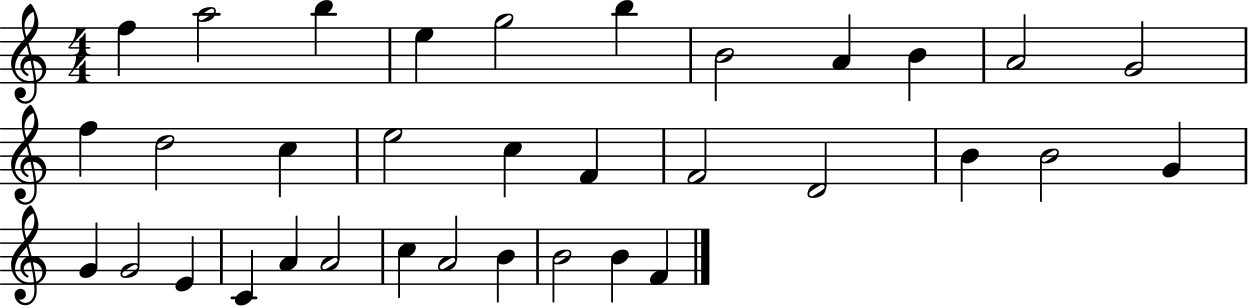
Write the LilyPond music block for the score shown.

{
  \clef treble
  \numericTimeSignature
  \time 4/4
  \key c \major
  f''4 a''2 b''4 | e''4 g''2 b''4 | b'2 a'4 b'4 | a'2 g'2 | \break f''4 d''2 c''4 | e''2 c''4 f'4 | f'2 d'2 | b'4 b'2 g'4 | \break g'4 g'2 e'4 | c'4 a'4 a'2 | c''4 a'2 b'4 | b'2 b'4 f'4 | \break \bar "|."
}